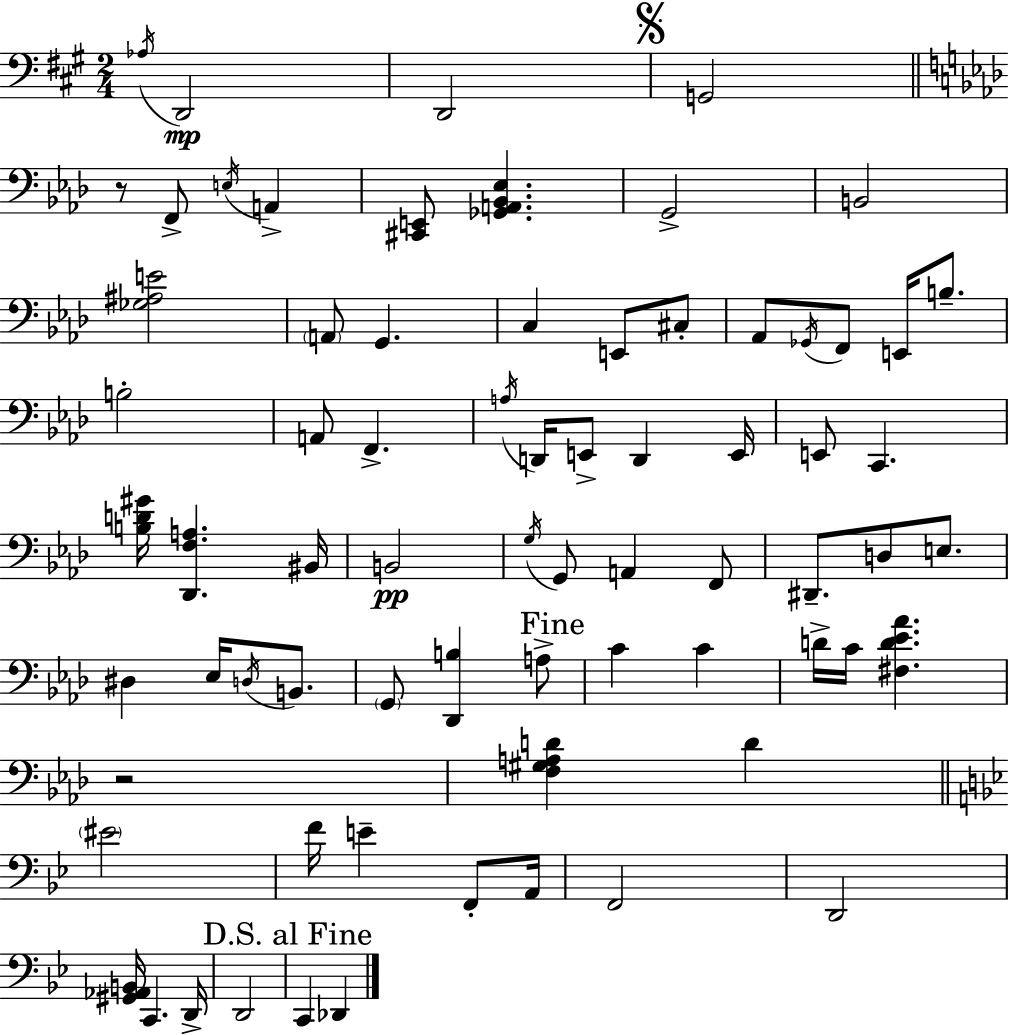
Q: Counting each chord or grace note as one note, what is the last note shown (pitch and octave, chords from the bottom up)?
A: Db2